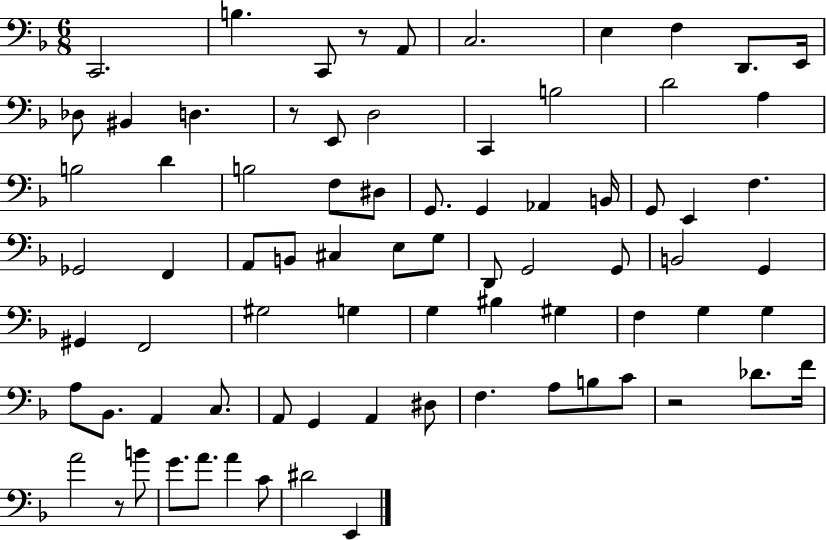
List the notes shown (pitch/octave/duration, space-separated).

C2/h. B3/q. C2/e R/e A2/e C3/h. E3/q F3/q D2/e. E2/s Db3/e B#2/q D3/q. R/e E2/e D3/h C2/q B3/h D4/h A3/q B3/h D4/q B3/h F3/e D#3/e G2/e. G2/q Ab2/q B2/s G2/e E2/q F3/q. Gb2/h F2/q A2/e B2/e C#3/q E3/e G3/e D2/e G2/h G2/e B2/h G2/q G#2/q F2/h G#3/h G3/q G3/q B#3/q G#3/q F3/q G3/q G3/q A3/e Bb2/e. A2/q C3/e. A2/e G2/q A2/q D#3/e F3/q. A3/e B3/e C4/e R/h Db4/e. F4/s A4/h R/e B4/e G4/e. A4/e. A4/q C4/e D#4/h E2/q